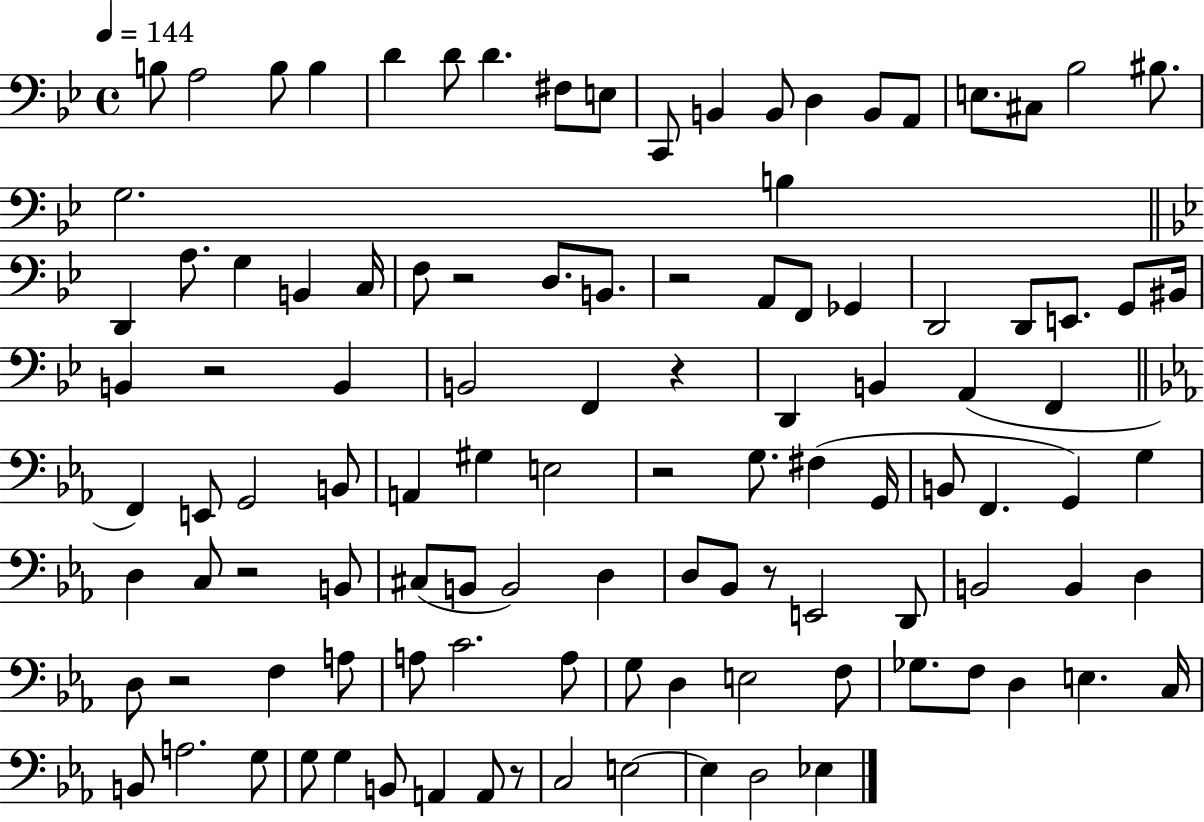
X:1
T:
M:C
L:1/8
Q:1/4=144
K:Bb clef=bass
=B, A,4 =B, =B,2 | D2 D D3 ^F, =E, | C,, =B,,2 =B,, D,2 =B,, A,, | =E,3/2 ^C, B,4 ^B,3/2 |
G,6 =B,2 ||
K:Gm clef=bass
D,,2 A,3/2 G,2 =B,,2 C,/2 | F, z4 D,3/2 =B,,3/2 | z4 A,, F,, _G,,2 | D,,4 D,, =E,,3/2 G,, ^B,,/2 |
=B,,2 z4 =B,,2 | =B,,4 F,,2 z2 | D,,2 =B,,2 (A,,2 F,,2 ||
K:Eb clef=bass
F,,2) =E,, G,,4 =B,, | =A,,2 ^G,2 =E,4 | z4 G,3/2 (^F,2 G,,/2 | =B,, F,,3 G,,2) G,2 |
D,2 C, z4 =B,, | (^C, =B,, =B,,4) D,2 | D, B,, z =E,,4 D,, | =B,,4 =B,,2 D,2 |
D, z4 F,2 =A, | =A, C6 =A, | G, D,2 =E,4 F, | _G,3/2 F, D,2 =E,3 C,/2 |
=B,, =A,6 G, | G, G,2 =B,, =A,,2 =A,, z | C,4 =E,4- | =E,2 D,4 _E,2 |]